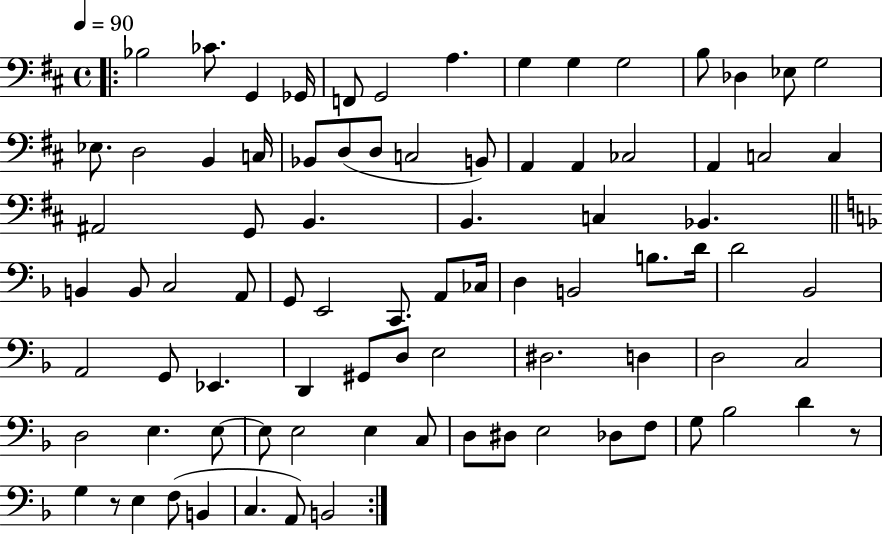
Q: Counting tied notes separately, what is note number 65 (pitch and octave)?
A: E3